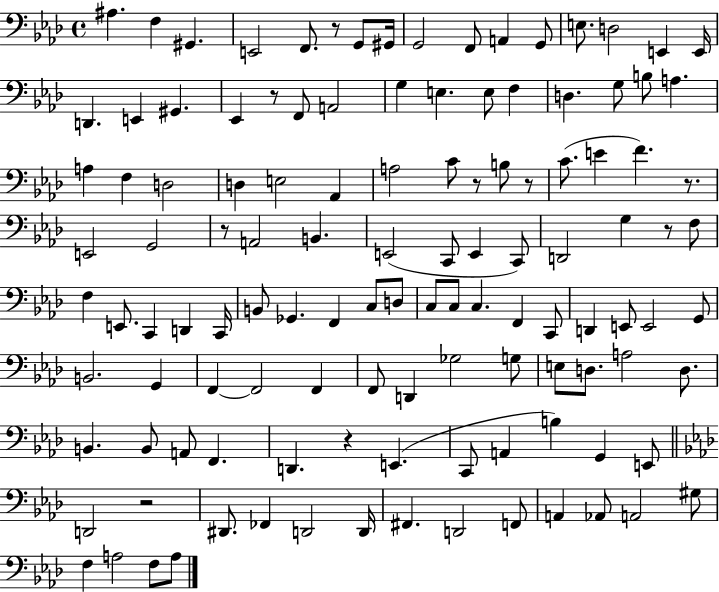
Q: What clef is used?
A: bass